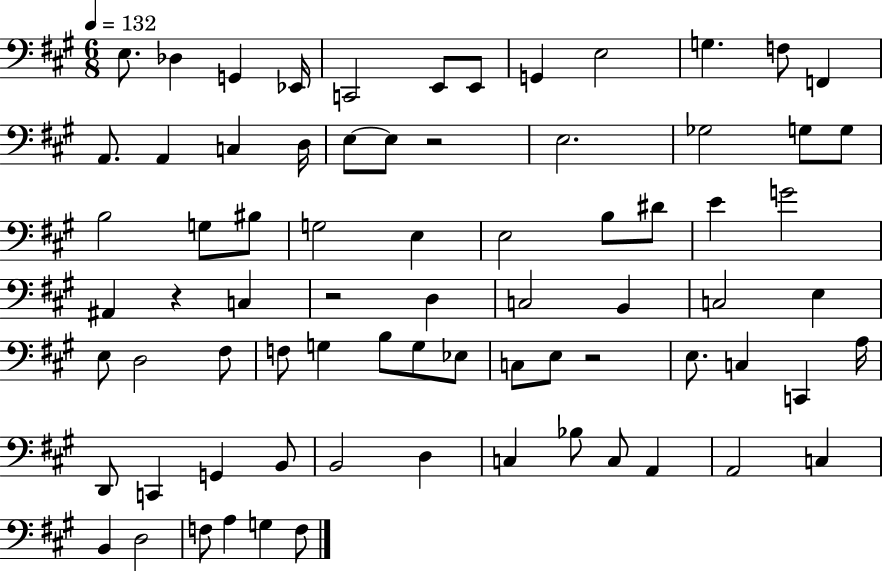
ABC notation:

X:1
T:
M:6/8
L:1/8
Q:1/4=132
K:A clef=bass
E,3/2 _D,2 =G,,2 _E,,/2 | =C,,4 E,, E,, | =G,,2 E,4 | =G,3 =F, =F,,2 |
A,,3/2 A,,2 =C,2 D,/2 | E,- E, z4 | E,6 | _G,4 =G, =G, |
B,4 =G, ^B, | =G,4 E,2 | E,4 B, ^D | E2 =G4 |
^A,,2 z2 =C,2 | z4 D,2 | =C,4 B,,2 | =C,4 E,2 |
E, D,4 F, | =F, =G,2 B, =G, _E, | =C, E, z4 | E,3/2 =C,2 =C,,2 A,/2 |
D,, =C,,2 =G,,2 B,, | B,,4 D,2 | =C,2 _B, =C, A,,2 | A,,4 =C,2 |
B,,2 D,4 | =F, A,2 =G,2 =F, |]